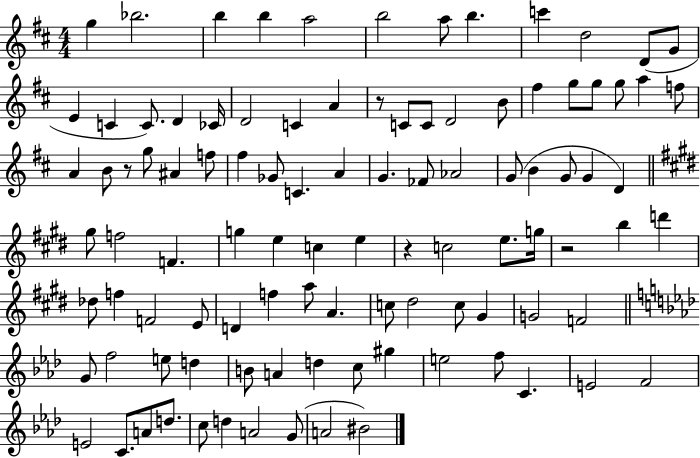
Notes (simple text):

G5/q Bb5/h. B5/q B5/q A5/h B5/h A5/e B5/q. C6/q D5/h D4/e G4/e E4/q C4/q C4/e. D4/q Cb4/s D4/h C4/q A4/q R/e C4/e C4/e D4/h B4/e F#5/q G5/e G5/e G5/e A5/q F5/e A4/q B4/e R/e G5/e A#4/q F5/e F#5/q Gb4/e C4/q. A4/q G4/q. Fb4/e Ab4/h G4/e B4/q G4/e G4/q D4/q G#5/e F5/h F4/q. G5/q E5/q C5/q E5/q R/q C5/h E5/e. G5/s R/h B5/q D6/q Db5/e F5/q F4/h E4/e D4/q F5/q A5/e A4/q. C5/e D#5/h C5/e G#4/q G4/h F4/h G4/e F5/h E5/e D5/q B4/e A4/q D5/q C5/e G#5/q E5/h F5/e C4/q. E4/h F4/h E4/h C4/e. A4/e D5/e. C5/e D5/q A4/h G4/e A4/h B#4/h